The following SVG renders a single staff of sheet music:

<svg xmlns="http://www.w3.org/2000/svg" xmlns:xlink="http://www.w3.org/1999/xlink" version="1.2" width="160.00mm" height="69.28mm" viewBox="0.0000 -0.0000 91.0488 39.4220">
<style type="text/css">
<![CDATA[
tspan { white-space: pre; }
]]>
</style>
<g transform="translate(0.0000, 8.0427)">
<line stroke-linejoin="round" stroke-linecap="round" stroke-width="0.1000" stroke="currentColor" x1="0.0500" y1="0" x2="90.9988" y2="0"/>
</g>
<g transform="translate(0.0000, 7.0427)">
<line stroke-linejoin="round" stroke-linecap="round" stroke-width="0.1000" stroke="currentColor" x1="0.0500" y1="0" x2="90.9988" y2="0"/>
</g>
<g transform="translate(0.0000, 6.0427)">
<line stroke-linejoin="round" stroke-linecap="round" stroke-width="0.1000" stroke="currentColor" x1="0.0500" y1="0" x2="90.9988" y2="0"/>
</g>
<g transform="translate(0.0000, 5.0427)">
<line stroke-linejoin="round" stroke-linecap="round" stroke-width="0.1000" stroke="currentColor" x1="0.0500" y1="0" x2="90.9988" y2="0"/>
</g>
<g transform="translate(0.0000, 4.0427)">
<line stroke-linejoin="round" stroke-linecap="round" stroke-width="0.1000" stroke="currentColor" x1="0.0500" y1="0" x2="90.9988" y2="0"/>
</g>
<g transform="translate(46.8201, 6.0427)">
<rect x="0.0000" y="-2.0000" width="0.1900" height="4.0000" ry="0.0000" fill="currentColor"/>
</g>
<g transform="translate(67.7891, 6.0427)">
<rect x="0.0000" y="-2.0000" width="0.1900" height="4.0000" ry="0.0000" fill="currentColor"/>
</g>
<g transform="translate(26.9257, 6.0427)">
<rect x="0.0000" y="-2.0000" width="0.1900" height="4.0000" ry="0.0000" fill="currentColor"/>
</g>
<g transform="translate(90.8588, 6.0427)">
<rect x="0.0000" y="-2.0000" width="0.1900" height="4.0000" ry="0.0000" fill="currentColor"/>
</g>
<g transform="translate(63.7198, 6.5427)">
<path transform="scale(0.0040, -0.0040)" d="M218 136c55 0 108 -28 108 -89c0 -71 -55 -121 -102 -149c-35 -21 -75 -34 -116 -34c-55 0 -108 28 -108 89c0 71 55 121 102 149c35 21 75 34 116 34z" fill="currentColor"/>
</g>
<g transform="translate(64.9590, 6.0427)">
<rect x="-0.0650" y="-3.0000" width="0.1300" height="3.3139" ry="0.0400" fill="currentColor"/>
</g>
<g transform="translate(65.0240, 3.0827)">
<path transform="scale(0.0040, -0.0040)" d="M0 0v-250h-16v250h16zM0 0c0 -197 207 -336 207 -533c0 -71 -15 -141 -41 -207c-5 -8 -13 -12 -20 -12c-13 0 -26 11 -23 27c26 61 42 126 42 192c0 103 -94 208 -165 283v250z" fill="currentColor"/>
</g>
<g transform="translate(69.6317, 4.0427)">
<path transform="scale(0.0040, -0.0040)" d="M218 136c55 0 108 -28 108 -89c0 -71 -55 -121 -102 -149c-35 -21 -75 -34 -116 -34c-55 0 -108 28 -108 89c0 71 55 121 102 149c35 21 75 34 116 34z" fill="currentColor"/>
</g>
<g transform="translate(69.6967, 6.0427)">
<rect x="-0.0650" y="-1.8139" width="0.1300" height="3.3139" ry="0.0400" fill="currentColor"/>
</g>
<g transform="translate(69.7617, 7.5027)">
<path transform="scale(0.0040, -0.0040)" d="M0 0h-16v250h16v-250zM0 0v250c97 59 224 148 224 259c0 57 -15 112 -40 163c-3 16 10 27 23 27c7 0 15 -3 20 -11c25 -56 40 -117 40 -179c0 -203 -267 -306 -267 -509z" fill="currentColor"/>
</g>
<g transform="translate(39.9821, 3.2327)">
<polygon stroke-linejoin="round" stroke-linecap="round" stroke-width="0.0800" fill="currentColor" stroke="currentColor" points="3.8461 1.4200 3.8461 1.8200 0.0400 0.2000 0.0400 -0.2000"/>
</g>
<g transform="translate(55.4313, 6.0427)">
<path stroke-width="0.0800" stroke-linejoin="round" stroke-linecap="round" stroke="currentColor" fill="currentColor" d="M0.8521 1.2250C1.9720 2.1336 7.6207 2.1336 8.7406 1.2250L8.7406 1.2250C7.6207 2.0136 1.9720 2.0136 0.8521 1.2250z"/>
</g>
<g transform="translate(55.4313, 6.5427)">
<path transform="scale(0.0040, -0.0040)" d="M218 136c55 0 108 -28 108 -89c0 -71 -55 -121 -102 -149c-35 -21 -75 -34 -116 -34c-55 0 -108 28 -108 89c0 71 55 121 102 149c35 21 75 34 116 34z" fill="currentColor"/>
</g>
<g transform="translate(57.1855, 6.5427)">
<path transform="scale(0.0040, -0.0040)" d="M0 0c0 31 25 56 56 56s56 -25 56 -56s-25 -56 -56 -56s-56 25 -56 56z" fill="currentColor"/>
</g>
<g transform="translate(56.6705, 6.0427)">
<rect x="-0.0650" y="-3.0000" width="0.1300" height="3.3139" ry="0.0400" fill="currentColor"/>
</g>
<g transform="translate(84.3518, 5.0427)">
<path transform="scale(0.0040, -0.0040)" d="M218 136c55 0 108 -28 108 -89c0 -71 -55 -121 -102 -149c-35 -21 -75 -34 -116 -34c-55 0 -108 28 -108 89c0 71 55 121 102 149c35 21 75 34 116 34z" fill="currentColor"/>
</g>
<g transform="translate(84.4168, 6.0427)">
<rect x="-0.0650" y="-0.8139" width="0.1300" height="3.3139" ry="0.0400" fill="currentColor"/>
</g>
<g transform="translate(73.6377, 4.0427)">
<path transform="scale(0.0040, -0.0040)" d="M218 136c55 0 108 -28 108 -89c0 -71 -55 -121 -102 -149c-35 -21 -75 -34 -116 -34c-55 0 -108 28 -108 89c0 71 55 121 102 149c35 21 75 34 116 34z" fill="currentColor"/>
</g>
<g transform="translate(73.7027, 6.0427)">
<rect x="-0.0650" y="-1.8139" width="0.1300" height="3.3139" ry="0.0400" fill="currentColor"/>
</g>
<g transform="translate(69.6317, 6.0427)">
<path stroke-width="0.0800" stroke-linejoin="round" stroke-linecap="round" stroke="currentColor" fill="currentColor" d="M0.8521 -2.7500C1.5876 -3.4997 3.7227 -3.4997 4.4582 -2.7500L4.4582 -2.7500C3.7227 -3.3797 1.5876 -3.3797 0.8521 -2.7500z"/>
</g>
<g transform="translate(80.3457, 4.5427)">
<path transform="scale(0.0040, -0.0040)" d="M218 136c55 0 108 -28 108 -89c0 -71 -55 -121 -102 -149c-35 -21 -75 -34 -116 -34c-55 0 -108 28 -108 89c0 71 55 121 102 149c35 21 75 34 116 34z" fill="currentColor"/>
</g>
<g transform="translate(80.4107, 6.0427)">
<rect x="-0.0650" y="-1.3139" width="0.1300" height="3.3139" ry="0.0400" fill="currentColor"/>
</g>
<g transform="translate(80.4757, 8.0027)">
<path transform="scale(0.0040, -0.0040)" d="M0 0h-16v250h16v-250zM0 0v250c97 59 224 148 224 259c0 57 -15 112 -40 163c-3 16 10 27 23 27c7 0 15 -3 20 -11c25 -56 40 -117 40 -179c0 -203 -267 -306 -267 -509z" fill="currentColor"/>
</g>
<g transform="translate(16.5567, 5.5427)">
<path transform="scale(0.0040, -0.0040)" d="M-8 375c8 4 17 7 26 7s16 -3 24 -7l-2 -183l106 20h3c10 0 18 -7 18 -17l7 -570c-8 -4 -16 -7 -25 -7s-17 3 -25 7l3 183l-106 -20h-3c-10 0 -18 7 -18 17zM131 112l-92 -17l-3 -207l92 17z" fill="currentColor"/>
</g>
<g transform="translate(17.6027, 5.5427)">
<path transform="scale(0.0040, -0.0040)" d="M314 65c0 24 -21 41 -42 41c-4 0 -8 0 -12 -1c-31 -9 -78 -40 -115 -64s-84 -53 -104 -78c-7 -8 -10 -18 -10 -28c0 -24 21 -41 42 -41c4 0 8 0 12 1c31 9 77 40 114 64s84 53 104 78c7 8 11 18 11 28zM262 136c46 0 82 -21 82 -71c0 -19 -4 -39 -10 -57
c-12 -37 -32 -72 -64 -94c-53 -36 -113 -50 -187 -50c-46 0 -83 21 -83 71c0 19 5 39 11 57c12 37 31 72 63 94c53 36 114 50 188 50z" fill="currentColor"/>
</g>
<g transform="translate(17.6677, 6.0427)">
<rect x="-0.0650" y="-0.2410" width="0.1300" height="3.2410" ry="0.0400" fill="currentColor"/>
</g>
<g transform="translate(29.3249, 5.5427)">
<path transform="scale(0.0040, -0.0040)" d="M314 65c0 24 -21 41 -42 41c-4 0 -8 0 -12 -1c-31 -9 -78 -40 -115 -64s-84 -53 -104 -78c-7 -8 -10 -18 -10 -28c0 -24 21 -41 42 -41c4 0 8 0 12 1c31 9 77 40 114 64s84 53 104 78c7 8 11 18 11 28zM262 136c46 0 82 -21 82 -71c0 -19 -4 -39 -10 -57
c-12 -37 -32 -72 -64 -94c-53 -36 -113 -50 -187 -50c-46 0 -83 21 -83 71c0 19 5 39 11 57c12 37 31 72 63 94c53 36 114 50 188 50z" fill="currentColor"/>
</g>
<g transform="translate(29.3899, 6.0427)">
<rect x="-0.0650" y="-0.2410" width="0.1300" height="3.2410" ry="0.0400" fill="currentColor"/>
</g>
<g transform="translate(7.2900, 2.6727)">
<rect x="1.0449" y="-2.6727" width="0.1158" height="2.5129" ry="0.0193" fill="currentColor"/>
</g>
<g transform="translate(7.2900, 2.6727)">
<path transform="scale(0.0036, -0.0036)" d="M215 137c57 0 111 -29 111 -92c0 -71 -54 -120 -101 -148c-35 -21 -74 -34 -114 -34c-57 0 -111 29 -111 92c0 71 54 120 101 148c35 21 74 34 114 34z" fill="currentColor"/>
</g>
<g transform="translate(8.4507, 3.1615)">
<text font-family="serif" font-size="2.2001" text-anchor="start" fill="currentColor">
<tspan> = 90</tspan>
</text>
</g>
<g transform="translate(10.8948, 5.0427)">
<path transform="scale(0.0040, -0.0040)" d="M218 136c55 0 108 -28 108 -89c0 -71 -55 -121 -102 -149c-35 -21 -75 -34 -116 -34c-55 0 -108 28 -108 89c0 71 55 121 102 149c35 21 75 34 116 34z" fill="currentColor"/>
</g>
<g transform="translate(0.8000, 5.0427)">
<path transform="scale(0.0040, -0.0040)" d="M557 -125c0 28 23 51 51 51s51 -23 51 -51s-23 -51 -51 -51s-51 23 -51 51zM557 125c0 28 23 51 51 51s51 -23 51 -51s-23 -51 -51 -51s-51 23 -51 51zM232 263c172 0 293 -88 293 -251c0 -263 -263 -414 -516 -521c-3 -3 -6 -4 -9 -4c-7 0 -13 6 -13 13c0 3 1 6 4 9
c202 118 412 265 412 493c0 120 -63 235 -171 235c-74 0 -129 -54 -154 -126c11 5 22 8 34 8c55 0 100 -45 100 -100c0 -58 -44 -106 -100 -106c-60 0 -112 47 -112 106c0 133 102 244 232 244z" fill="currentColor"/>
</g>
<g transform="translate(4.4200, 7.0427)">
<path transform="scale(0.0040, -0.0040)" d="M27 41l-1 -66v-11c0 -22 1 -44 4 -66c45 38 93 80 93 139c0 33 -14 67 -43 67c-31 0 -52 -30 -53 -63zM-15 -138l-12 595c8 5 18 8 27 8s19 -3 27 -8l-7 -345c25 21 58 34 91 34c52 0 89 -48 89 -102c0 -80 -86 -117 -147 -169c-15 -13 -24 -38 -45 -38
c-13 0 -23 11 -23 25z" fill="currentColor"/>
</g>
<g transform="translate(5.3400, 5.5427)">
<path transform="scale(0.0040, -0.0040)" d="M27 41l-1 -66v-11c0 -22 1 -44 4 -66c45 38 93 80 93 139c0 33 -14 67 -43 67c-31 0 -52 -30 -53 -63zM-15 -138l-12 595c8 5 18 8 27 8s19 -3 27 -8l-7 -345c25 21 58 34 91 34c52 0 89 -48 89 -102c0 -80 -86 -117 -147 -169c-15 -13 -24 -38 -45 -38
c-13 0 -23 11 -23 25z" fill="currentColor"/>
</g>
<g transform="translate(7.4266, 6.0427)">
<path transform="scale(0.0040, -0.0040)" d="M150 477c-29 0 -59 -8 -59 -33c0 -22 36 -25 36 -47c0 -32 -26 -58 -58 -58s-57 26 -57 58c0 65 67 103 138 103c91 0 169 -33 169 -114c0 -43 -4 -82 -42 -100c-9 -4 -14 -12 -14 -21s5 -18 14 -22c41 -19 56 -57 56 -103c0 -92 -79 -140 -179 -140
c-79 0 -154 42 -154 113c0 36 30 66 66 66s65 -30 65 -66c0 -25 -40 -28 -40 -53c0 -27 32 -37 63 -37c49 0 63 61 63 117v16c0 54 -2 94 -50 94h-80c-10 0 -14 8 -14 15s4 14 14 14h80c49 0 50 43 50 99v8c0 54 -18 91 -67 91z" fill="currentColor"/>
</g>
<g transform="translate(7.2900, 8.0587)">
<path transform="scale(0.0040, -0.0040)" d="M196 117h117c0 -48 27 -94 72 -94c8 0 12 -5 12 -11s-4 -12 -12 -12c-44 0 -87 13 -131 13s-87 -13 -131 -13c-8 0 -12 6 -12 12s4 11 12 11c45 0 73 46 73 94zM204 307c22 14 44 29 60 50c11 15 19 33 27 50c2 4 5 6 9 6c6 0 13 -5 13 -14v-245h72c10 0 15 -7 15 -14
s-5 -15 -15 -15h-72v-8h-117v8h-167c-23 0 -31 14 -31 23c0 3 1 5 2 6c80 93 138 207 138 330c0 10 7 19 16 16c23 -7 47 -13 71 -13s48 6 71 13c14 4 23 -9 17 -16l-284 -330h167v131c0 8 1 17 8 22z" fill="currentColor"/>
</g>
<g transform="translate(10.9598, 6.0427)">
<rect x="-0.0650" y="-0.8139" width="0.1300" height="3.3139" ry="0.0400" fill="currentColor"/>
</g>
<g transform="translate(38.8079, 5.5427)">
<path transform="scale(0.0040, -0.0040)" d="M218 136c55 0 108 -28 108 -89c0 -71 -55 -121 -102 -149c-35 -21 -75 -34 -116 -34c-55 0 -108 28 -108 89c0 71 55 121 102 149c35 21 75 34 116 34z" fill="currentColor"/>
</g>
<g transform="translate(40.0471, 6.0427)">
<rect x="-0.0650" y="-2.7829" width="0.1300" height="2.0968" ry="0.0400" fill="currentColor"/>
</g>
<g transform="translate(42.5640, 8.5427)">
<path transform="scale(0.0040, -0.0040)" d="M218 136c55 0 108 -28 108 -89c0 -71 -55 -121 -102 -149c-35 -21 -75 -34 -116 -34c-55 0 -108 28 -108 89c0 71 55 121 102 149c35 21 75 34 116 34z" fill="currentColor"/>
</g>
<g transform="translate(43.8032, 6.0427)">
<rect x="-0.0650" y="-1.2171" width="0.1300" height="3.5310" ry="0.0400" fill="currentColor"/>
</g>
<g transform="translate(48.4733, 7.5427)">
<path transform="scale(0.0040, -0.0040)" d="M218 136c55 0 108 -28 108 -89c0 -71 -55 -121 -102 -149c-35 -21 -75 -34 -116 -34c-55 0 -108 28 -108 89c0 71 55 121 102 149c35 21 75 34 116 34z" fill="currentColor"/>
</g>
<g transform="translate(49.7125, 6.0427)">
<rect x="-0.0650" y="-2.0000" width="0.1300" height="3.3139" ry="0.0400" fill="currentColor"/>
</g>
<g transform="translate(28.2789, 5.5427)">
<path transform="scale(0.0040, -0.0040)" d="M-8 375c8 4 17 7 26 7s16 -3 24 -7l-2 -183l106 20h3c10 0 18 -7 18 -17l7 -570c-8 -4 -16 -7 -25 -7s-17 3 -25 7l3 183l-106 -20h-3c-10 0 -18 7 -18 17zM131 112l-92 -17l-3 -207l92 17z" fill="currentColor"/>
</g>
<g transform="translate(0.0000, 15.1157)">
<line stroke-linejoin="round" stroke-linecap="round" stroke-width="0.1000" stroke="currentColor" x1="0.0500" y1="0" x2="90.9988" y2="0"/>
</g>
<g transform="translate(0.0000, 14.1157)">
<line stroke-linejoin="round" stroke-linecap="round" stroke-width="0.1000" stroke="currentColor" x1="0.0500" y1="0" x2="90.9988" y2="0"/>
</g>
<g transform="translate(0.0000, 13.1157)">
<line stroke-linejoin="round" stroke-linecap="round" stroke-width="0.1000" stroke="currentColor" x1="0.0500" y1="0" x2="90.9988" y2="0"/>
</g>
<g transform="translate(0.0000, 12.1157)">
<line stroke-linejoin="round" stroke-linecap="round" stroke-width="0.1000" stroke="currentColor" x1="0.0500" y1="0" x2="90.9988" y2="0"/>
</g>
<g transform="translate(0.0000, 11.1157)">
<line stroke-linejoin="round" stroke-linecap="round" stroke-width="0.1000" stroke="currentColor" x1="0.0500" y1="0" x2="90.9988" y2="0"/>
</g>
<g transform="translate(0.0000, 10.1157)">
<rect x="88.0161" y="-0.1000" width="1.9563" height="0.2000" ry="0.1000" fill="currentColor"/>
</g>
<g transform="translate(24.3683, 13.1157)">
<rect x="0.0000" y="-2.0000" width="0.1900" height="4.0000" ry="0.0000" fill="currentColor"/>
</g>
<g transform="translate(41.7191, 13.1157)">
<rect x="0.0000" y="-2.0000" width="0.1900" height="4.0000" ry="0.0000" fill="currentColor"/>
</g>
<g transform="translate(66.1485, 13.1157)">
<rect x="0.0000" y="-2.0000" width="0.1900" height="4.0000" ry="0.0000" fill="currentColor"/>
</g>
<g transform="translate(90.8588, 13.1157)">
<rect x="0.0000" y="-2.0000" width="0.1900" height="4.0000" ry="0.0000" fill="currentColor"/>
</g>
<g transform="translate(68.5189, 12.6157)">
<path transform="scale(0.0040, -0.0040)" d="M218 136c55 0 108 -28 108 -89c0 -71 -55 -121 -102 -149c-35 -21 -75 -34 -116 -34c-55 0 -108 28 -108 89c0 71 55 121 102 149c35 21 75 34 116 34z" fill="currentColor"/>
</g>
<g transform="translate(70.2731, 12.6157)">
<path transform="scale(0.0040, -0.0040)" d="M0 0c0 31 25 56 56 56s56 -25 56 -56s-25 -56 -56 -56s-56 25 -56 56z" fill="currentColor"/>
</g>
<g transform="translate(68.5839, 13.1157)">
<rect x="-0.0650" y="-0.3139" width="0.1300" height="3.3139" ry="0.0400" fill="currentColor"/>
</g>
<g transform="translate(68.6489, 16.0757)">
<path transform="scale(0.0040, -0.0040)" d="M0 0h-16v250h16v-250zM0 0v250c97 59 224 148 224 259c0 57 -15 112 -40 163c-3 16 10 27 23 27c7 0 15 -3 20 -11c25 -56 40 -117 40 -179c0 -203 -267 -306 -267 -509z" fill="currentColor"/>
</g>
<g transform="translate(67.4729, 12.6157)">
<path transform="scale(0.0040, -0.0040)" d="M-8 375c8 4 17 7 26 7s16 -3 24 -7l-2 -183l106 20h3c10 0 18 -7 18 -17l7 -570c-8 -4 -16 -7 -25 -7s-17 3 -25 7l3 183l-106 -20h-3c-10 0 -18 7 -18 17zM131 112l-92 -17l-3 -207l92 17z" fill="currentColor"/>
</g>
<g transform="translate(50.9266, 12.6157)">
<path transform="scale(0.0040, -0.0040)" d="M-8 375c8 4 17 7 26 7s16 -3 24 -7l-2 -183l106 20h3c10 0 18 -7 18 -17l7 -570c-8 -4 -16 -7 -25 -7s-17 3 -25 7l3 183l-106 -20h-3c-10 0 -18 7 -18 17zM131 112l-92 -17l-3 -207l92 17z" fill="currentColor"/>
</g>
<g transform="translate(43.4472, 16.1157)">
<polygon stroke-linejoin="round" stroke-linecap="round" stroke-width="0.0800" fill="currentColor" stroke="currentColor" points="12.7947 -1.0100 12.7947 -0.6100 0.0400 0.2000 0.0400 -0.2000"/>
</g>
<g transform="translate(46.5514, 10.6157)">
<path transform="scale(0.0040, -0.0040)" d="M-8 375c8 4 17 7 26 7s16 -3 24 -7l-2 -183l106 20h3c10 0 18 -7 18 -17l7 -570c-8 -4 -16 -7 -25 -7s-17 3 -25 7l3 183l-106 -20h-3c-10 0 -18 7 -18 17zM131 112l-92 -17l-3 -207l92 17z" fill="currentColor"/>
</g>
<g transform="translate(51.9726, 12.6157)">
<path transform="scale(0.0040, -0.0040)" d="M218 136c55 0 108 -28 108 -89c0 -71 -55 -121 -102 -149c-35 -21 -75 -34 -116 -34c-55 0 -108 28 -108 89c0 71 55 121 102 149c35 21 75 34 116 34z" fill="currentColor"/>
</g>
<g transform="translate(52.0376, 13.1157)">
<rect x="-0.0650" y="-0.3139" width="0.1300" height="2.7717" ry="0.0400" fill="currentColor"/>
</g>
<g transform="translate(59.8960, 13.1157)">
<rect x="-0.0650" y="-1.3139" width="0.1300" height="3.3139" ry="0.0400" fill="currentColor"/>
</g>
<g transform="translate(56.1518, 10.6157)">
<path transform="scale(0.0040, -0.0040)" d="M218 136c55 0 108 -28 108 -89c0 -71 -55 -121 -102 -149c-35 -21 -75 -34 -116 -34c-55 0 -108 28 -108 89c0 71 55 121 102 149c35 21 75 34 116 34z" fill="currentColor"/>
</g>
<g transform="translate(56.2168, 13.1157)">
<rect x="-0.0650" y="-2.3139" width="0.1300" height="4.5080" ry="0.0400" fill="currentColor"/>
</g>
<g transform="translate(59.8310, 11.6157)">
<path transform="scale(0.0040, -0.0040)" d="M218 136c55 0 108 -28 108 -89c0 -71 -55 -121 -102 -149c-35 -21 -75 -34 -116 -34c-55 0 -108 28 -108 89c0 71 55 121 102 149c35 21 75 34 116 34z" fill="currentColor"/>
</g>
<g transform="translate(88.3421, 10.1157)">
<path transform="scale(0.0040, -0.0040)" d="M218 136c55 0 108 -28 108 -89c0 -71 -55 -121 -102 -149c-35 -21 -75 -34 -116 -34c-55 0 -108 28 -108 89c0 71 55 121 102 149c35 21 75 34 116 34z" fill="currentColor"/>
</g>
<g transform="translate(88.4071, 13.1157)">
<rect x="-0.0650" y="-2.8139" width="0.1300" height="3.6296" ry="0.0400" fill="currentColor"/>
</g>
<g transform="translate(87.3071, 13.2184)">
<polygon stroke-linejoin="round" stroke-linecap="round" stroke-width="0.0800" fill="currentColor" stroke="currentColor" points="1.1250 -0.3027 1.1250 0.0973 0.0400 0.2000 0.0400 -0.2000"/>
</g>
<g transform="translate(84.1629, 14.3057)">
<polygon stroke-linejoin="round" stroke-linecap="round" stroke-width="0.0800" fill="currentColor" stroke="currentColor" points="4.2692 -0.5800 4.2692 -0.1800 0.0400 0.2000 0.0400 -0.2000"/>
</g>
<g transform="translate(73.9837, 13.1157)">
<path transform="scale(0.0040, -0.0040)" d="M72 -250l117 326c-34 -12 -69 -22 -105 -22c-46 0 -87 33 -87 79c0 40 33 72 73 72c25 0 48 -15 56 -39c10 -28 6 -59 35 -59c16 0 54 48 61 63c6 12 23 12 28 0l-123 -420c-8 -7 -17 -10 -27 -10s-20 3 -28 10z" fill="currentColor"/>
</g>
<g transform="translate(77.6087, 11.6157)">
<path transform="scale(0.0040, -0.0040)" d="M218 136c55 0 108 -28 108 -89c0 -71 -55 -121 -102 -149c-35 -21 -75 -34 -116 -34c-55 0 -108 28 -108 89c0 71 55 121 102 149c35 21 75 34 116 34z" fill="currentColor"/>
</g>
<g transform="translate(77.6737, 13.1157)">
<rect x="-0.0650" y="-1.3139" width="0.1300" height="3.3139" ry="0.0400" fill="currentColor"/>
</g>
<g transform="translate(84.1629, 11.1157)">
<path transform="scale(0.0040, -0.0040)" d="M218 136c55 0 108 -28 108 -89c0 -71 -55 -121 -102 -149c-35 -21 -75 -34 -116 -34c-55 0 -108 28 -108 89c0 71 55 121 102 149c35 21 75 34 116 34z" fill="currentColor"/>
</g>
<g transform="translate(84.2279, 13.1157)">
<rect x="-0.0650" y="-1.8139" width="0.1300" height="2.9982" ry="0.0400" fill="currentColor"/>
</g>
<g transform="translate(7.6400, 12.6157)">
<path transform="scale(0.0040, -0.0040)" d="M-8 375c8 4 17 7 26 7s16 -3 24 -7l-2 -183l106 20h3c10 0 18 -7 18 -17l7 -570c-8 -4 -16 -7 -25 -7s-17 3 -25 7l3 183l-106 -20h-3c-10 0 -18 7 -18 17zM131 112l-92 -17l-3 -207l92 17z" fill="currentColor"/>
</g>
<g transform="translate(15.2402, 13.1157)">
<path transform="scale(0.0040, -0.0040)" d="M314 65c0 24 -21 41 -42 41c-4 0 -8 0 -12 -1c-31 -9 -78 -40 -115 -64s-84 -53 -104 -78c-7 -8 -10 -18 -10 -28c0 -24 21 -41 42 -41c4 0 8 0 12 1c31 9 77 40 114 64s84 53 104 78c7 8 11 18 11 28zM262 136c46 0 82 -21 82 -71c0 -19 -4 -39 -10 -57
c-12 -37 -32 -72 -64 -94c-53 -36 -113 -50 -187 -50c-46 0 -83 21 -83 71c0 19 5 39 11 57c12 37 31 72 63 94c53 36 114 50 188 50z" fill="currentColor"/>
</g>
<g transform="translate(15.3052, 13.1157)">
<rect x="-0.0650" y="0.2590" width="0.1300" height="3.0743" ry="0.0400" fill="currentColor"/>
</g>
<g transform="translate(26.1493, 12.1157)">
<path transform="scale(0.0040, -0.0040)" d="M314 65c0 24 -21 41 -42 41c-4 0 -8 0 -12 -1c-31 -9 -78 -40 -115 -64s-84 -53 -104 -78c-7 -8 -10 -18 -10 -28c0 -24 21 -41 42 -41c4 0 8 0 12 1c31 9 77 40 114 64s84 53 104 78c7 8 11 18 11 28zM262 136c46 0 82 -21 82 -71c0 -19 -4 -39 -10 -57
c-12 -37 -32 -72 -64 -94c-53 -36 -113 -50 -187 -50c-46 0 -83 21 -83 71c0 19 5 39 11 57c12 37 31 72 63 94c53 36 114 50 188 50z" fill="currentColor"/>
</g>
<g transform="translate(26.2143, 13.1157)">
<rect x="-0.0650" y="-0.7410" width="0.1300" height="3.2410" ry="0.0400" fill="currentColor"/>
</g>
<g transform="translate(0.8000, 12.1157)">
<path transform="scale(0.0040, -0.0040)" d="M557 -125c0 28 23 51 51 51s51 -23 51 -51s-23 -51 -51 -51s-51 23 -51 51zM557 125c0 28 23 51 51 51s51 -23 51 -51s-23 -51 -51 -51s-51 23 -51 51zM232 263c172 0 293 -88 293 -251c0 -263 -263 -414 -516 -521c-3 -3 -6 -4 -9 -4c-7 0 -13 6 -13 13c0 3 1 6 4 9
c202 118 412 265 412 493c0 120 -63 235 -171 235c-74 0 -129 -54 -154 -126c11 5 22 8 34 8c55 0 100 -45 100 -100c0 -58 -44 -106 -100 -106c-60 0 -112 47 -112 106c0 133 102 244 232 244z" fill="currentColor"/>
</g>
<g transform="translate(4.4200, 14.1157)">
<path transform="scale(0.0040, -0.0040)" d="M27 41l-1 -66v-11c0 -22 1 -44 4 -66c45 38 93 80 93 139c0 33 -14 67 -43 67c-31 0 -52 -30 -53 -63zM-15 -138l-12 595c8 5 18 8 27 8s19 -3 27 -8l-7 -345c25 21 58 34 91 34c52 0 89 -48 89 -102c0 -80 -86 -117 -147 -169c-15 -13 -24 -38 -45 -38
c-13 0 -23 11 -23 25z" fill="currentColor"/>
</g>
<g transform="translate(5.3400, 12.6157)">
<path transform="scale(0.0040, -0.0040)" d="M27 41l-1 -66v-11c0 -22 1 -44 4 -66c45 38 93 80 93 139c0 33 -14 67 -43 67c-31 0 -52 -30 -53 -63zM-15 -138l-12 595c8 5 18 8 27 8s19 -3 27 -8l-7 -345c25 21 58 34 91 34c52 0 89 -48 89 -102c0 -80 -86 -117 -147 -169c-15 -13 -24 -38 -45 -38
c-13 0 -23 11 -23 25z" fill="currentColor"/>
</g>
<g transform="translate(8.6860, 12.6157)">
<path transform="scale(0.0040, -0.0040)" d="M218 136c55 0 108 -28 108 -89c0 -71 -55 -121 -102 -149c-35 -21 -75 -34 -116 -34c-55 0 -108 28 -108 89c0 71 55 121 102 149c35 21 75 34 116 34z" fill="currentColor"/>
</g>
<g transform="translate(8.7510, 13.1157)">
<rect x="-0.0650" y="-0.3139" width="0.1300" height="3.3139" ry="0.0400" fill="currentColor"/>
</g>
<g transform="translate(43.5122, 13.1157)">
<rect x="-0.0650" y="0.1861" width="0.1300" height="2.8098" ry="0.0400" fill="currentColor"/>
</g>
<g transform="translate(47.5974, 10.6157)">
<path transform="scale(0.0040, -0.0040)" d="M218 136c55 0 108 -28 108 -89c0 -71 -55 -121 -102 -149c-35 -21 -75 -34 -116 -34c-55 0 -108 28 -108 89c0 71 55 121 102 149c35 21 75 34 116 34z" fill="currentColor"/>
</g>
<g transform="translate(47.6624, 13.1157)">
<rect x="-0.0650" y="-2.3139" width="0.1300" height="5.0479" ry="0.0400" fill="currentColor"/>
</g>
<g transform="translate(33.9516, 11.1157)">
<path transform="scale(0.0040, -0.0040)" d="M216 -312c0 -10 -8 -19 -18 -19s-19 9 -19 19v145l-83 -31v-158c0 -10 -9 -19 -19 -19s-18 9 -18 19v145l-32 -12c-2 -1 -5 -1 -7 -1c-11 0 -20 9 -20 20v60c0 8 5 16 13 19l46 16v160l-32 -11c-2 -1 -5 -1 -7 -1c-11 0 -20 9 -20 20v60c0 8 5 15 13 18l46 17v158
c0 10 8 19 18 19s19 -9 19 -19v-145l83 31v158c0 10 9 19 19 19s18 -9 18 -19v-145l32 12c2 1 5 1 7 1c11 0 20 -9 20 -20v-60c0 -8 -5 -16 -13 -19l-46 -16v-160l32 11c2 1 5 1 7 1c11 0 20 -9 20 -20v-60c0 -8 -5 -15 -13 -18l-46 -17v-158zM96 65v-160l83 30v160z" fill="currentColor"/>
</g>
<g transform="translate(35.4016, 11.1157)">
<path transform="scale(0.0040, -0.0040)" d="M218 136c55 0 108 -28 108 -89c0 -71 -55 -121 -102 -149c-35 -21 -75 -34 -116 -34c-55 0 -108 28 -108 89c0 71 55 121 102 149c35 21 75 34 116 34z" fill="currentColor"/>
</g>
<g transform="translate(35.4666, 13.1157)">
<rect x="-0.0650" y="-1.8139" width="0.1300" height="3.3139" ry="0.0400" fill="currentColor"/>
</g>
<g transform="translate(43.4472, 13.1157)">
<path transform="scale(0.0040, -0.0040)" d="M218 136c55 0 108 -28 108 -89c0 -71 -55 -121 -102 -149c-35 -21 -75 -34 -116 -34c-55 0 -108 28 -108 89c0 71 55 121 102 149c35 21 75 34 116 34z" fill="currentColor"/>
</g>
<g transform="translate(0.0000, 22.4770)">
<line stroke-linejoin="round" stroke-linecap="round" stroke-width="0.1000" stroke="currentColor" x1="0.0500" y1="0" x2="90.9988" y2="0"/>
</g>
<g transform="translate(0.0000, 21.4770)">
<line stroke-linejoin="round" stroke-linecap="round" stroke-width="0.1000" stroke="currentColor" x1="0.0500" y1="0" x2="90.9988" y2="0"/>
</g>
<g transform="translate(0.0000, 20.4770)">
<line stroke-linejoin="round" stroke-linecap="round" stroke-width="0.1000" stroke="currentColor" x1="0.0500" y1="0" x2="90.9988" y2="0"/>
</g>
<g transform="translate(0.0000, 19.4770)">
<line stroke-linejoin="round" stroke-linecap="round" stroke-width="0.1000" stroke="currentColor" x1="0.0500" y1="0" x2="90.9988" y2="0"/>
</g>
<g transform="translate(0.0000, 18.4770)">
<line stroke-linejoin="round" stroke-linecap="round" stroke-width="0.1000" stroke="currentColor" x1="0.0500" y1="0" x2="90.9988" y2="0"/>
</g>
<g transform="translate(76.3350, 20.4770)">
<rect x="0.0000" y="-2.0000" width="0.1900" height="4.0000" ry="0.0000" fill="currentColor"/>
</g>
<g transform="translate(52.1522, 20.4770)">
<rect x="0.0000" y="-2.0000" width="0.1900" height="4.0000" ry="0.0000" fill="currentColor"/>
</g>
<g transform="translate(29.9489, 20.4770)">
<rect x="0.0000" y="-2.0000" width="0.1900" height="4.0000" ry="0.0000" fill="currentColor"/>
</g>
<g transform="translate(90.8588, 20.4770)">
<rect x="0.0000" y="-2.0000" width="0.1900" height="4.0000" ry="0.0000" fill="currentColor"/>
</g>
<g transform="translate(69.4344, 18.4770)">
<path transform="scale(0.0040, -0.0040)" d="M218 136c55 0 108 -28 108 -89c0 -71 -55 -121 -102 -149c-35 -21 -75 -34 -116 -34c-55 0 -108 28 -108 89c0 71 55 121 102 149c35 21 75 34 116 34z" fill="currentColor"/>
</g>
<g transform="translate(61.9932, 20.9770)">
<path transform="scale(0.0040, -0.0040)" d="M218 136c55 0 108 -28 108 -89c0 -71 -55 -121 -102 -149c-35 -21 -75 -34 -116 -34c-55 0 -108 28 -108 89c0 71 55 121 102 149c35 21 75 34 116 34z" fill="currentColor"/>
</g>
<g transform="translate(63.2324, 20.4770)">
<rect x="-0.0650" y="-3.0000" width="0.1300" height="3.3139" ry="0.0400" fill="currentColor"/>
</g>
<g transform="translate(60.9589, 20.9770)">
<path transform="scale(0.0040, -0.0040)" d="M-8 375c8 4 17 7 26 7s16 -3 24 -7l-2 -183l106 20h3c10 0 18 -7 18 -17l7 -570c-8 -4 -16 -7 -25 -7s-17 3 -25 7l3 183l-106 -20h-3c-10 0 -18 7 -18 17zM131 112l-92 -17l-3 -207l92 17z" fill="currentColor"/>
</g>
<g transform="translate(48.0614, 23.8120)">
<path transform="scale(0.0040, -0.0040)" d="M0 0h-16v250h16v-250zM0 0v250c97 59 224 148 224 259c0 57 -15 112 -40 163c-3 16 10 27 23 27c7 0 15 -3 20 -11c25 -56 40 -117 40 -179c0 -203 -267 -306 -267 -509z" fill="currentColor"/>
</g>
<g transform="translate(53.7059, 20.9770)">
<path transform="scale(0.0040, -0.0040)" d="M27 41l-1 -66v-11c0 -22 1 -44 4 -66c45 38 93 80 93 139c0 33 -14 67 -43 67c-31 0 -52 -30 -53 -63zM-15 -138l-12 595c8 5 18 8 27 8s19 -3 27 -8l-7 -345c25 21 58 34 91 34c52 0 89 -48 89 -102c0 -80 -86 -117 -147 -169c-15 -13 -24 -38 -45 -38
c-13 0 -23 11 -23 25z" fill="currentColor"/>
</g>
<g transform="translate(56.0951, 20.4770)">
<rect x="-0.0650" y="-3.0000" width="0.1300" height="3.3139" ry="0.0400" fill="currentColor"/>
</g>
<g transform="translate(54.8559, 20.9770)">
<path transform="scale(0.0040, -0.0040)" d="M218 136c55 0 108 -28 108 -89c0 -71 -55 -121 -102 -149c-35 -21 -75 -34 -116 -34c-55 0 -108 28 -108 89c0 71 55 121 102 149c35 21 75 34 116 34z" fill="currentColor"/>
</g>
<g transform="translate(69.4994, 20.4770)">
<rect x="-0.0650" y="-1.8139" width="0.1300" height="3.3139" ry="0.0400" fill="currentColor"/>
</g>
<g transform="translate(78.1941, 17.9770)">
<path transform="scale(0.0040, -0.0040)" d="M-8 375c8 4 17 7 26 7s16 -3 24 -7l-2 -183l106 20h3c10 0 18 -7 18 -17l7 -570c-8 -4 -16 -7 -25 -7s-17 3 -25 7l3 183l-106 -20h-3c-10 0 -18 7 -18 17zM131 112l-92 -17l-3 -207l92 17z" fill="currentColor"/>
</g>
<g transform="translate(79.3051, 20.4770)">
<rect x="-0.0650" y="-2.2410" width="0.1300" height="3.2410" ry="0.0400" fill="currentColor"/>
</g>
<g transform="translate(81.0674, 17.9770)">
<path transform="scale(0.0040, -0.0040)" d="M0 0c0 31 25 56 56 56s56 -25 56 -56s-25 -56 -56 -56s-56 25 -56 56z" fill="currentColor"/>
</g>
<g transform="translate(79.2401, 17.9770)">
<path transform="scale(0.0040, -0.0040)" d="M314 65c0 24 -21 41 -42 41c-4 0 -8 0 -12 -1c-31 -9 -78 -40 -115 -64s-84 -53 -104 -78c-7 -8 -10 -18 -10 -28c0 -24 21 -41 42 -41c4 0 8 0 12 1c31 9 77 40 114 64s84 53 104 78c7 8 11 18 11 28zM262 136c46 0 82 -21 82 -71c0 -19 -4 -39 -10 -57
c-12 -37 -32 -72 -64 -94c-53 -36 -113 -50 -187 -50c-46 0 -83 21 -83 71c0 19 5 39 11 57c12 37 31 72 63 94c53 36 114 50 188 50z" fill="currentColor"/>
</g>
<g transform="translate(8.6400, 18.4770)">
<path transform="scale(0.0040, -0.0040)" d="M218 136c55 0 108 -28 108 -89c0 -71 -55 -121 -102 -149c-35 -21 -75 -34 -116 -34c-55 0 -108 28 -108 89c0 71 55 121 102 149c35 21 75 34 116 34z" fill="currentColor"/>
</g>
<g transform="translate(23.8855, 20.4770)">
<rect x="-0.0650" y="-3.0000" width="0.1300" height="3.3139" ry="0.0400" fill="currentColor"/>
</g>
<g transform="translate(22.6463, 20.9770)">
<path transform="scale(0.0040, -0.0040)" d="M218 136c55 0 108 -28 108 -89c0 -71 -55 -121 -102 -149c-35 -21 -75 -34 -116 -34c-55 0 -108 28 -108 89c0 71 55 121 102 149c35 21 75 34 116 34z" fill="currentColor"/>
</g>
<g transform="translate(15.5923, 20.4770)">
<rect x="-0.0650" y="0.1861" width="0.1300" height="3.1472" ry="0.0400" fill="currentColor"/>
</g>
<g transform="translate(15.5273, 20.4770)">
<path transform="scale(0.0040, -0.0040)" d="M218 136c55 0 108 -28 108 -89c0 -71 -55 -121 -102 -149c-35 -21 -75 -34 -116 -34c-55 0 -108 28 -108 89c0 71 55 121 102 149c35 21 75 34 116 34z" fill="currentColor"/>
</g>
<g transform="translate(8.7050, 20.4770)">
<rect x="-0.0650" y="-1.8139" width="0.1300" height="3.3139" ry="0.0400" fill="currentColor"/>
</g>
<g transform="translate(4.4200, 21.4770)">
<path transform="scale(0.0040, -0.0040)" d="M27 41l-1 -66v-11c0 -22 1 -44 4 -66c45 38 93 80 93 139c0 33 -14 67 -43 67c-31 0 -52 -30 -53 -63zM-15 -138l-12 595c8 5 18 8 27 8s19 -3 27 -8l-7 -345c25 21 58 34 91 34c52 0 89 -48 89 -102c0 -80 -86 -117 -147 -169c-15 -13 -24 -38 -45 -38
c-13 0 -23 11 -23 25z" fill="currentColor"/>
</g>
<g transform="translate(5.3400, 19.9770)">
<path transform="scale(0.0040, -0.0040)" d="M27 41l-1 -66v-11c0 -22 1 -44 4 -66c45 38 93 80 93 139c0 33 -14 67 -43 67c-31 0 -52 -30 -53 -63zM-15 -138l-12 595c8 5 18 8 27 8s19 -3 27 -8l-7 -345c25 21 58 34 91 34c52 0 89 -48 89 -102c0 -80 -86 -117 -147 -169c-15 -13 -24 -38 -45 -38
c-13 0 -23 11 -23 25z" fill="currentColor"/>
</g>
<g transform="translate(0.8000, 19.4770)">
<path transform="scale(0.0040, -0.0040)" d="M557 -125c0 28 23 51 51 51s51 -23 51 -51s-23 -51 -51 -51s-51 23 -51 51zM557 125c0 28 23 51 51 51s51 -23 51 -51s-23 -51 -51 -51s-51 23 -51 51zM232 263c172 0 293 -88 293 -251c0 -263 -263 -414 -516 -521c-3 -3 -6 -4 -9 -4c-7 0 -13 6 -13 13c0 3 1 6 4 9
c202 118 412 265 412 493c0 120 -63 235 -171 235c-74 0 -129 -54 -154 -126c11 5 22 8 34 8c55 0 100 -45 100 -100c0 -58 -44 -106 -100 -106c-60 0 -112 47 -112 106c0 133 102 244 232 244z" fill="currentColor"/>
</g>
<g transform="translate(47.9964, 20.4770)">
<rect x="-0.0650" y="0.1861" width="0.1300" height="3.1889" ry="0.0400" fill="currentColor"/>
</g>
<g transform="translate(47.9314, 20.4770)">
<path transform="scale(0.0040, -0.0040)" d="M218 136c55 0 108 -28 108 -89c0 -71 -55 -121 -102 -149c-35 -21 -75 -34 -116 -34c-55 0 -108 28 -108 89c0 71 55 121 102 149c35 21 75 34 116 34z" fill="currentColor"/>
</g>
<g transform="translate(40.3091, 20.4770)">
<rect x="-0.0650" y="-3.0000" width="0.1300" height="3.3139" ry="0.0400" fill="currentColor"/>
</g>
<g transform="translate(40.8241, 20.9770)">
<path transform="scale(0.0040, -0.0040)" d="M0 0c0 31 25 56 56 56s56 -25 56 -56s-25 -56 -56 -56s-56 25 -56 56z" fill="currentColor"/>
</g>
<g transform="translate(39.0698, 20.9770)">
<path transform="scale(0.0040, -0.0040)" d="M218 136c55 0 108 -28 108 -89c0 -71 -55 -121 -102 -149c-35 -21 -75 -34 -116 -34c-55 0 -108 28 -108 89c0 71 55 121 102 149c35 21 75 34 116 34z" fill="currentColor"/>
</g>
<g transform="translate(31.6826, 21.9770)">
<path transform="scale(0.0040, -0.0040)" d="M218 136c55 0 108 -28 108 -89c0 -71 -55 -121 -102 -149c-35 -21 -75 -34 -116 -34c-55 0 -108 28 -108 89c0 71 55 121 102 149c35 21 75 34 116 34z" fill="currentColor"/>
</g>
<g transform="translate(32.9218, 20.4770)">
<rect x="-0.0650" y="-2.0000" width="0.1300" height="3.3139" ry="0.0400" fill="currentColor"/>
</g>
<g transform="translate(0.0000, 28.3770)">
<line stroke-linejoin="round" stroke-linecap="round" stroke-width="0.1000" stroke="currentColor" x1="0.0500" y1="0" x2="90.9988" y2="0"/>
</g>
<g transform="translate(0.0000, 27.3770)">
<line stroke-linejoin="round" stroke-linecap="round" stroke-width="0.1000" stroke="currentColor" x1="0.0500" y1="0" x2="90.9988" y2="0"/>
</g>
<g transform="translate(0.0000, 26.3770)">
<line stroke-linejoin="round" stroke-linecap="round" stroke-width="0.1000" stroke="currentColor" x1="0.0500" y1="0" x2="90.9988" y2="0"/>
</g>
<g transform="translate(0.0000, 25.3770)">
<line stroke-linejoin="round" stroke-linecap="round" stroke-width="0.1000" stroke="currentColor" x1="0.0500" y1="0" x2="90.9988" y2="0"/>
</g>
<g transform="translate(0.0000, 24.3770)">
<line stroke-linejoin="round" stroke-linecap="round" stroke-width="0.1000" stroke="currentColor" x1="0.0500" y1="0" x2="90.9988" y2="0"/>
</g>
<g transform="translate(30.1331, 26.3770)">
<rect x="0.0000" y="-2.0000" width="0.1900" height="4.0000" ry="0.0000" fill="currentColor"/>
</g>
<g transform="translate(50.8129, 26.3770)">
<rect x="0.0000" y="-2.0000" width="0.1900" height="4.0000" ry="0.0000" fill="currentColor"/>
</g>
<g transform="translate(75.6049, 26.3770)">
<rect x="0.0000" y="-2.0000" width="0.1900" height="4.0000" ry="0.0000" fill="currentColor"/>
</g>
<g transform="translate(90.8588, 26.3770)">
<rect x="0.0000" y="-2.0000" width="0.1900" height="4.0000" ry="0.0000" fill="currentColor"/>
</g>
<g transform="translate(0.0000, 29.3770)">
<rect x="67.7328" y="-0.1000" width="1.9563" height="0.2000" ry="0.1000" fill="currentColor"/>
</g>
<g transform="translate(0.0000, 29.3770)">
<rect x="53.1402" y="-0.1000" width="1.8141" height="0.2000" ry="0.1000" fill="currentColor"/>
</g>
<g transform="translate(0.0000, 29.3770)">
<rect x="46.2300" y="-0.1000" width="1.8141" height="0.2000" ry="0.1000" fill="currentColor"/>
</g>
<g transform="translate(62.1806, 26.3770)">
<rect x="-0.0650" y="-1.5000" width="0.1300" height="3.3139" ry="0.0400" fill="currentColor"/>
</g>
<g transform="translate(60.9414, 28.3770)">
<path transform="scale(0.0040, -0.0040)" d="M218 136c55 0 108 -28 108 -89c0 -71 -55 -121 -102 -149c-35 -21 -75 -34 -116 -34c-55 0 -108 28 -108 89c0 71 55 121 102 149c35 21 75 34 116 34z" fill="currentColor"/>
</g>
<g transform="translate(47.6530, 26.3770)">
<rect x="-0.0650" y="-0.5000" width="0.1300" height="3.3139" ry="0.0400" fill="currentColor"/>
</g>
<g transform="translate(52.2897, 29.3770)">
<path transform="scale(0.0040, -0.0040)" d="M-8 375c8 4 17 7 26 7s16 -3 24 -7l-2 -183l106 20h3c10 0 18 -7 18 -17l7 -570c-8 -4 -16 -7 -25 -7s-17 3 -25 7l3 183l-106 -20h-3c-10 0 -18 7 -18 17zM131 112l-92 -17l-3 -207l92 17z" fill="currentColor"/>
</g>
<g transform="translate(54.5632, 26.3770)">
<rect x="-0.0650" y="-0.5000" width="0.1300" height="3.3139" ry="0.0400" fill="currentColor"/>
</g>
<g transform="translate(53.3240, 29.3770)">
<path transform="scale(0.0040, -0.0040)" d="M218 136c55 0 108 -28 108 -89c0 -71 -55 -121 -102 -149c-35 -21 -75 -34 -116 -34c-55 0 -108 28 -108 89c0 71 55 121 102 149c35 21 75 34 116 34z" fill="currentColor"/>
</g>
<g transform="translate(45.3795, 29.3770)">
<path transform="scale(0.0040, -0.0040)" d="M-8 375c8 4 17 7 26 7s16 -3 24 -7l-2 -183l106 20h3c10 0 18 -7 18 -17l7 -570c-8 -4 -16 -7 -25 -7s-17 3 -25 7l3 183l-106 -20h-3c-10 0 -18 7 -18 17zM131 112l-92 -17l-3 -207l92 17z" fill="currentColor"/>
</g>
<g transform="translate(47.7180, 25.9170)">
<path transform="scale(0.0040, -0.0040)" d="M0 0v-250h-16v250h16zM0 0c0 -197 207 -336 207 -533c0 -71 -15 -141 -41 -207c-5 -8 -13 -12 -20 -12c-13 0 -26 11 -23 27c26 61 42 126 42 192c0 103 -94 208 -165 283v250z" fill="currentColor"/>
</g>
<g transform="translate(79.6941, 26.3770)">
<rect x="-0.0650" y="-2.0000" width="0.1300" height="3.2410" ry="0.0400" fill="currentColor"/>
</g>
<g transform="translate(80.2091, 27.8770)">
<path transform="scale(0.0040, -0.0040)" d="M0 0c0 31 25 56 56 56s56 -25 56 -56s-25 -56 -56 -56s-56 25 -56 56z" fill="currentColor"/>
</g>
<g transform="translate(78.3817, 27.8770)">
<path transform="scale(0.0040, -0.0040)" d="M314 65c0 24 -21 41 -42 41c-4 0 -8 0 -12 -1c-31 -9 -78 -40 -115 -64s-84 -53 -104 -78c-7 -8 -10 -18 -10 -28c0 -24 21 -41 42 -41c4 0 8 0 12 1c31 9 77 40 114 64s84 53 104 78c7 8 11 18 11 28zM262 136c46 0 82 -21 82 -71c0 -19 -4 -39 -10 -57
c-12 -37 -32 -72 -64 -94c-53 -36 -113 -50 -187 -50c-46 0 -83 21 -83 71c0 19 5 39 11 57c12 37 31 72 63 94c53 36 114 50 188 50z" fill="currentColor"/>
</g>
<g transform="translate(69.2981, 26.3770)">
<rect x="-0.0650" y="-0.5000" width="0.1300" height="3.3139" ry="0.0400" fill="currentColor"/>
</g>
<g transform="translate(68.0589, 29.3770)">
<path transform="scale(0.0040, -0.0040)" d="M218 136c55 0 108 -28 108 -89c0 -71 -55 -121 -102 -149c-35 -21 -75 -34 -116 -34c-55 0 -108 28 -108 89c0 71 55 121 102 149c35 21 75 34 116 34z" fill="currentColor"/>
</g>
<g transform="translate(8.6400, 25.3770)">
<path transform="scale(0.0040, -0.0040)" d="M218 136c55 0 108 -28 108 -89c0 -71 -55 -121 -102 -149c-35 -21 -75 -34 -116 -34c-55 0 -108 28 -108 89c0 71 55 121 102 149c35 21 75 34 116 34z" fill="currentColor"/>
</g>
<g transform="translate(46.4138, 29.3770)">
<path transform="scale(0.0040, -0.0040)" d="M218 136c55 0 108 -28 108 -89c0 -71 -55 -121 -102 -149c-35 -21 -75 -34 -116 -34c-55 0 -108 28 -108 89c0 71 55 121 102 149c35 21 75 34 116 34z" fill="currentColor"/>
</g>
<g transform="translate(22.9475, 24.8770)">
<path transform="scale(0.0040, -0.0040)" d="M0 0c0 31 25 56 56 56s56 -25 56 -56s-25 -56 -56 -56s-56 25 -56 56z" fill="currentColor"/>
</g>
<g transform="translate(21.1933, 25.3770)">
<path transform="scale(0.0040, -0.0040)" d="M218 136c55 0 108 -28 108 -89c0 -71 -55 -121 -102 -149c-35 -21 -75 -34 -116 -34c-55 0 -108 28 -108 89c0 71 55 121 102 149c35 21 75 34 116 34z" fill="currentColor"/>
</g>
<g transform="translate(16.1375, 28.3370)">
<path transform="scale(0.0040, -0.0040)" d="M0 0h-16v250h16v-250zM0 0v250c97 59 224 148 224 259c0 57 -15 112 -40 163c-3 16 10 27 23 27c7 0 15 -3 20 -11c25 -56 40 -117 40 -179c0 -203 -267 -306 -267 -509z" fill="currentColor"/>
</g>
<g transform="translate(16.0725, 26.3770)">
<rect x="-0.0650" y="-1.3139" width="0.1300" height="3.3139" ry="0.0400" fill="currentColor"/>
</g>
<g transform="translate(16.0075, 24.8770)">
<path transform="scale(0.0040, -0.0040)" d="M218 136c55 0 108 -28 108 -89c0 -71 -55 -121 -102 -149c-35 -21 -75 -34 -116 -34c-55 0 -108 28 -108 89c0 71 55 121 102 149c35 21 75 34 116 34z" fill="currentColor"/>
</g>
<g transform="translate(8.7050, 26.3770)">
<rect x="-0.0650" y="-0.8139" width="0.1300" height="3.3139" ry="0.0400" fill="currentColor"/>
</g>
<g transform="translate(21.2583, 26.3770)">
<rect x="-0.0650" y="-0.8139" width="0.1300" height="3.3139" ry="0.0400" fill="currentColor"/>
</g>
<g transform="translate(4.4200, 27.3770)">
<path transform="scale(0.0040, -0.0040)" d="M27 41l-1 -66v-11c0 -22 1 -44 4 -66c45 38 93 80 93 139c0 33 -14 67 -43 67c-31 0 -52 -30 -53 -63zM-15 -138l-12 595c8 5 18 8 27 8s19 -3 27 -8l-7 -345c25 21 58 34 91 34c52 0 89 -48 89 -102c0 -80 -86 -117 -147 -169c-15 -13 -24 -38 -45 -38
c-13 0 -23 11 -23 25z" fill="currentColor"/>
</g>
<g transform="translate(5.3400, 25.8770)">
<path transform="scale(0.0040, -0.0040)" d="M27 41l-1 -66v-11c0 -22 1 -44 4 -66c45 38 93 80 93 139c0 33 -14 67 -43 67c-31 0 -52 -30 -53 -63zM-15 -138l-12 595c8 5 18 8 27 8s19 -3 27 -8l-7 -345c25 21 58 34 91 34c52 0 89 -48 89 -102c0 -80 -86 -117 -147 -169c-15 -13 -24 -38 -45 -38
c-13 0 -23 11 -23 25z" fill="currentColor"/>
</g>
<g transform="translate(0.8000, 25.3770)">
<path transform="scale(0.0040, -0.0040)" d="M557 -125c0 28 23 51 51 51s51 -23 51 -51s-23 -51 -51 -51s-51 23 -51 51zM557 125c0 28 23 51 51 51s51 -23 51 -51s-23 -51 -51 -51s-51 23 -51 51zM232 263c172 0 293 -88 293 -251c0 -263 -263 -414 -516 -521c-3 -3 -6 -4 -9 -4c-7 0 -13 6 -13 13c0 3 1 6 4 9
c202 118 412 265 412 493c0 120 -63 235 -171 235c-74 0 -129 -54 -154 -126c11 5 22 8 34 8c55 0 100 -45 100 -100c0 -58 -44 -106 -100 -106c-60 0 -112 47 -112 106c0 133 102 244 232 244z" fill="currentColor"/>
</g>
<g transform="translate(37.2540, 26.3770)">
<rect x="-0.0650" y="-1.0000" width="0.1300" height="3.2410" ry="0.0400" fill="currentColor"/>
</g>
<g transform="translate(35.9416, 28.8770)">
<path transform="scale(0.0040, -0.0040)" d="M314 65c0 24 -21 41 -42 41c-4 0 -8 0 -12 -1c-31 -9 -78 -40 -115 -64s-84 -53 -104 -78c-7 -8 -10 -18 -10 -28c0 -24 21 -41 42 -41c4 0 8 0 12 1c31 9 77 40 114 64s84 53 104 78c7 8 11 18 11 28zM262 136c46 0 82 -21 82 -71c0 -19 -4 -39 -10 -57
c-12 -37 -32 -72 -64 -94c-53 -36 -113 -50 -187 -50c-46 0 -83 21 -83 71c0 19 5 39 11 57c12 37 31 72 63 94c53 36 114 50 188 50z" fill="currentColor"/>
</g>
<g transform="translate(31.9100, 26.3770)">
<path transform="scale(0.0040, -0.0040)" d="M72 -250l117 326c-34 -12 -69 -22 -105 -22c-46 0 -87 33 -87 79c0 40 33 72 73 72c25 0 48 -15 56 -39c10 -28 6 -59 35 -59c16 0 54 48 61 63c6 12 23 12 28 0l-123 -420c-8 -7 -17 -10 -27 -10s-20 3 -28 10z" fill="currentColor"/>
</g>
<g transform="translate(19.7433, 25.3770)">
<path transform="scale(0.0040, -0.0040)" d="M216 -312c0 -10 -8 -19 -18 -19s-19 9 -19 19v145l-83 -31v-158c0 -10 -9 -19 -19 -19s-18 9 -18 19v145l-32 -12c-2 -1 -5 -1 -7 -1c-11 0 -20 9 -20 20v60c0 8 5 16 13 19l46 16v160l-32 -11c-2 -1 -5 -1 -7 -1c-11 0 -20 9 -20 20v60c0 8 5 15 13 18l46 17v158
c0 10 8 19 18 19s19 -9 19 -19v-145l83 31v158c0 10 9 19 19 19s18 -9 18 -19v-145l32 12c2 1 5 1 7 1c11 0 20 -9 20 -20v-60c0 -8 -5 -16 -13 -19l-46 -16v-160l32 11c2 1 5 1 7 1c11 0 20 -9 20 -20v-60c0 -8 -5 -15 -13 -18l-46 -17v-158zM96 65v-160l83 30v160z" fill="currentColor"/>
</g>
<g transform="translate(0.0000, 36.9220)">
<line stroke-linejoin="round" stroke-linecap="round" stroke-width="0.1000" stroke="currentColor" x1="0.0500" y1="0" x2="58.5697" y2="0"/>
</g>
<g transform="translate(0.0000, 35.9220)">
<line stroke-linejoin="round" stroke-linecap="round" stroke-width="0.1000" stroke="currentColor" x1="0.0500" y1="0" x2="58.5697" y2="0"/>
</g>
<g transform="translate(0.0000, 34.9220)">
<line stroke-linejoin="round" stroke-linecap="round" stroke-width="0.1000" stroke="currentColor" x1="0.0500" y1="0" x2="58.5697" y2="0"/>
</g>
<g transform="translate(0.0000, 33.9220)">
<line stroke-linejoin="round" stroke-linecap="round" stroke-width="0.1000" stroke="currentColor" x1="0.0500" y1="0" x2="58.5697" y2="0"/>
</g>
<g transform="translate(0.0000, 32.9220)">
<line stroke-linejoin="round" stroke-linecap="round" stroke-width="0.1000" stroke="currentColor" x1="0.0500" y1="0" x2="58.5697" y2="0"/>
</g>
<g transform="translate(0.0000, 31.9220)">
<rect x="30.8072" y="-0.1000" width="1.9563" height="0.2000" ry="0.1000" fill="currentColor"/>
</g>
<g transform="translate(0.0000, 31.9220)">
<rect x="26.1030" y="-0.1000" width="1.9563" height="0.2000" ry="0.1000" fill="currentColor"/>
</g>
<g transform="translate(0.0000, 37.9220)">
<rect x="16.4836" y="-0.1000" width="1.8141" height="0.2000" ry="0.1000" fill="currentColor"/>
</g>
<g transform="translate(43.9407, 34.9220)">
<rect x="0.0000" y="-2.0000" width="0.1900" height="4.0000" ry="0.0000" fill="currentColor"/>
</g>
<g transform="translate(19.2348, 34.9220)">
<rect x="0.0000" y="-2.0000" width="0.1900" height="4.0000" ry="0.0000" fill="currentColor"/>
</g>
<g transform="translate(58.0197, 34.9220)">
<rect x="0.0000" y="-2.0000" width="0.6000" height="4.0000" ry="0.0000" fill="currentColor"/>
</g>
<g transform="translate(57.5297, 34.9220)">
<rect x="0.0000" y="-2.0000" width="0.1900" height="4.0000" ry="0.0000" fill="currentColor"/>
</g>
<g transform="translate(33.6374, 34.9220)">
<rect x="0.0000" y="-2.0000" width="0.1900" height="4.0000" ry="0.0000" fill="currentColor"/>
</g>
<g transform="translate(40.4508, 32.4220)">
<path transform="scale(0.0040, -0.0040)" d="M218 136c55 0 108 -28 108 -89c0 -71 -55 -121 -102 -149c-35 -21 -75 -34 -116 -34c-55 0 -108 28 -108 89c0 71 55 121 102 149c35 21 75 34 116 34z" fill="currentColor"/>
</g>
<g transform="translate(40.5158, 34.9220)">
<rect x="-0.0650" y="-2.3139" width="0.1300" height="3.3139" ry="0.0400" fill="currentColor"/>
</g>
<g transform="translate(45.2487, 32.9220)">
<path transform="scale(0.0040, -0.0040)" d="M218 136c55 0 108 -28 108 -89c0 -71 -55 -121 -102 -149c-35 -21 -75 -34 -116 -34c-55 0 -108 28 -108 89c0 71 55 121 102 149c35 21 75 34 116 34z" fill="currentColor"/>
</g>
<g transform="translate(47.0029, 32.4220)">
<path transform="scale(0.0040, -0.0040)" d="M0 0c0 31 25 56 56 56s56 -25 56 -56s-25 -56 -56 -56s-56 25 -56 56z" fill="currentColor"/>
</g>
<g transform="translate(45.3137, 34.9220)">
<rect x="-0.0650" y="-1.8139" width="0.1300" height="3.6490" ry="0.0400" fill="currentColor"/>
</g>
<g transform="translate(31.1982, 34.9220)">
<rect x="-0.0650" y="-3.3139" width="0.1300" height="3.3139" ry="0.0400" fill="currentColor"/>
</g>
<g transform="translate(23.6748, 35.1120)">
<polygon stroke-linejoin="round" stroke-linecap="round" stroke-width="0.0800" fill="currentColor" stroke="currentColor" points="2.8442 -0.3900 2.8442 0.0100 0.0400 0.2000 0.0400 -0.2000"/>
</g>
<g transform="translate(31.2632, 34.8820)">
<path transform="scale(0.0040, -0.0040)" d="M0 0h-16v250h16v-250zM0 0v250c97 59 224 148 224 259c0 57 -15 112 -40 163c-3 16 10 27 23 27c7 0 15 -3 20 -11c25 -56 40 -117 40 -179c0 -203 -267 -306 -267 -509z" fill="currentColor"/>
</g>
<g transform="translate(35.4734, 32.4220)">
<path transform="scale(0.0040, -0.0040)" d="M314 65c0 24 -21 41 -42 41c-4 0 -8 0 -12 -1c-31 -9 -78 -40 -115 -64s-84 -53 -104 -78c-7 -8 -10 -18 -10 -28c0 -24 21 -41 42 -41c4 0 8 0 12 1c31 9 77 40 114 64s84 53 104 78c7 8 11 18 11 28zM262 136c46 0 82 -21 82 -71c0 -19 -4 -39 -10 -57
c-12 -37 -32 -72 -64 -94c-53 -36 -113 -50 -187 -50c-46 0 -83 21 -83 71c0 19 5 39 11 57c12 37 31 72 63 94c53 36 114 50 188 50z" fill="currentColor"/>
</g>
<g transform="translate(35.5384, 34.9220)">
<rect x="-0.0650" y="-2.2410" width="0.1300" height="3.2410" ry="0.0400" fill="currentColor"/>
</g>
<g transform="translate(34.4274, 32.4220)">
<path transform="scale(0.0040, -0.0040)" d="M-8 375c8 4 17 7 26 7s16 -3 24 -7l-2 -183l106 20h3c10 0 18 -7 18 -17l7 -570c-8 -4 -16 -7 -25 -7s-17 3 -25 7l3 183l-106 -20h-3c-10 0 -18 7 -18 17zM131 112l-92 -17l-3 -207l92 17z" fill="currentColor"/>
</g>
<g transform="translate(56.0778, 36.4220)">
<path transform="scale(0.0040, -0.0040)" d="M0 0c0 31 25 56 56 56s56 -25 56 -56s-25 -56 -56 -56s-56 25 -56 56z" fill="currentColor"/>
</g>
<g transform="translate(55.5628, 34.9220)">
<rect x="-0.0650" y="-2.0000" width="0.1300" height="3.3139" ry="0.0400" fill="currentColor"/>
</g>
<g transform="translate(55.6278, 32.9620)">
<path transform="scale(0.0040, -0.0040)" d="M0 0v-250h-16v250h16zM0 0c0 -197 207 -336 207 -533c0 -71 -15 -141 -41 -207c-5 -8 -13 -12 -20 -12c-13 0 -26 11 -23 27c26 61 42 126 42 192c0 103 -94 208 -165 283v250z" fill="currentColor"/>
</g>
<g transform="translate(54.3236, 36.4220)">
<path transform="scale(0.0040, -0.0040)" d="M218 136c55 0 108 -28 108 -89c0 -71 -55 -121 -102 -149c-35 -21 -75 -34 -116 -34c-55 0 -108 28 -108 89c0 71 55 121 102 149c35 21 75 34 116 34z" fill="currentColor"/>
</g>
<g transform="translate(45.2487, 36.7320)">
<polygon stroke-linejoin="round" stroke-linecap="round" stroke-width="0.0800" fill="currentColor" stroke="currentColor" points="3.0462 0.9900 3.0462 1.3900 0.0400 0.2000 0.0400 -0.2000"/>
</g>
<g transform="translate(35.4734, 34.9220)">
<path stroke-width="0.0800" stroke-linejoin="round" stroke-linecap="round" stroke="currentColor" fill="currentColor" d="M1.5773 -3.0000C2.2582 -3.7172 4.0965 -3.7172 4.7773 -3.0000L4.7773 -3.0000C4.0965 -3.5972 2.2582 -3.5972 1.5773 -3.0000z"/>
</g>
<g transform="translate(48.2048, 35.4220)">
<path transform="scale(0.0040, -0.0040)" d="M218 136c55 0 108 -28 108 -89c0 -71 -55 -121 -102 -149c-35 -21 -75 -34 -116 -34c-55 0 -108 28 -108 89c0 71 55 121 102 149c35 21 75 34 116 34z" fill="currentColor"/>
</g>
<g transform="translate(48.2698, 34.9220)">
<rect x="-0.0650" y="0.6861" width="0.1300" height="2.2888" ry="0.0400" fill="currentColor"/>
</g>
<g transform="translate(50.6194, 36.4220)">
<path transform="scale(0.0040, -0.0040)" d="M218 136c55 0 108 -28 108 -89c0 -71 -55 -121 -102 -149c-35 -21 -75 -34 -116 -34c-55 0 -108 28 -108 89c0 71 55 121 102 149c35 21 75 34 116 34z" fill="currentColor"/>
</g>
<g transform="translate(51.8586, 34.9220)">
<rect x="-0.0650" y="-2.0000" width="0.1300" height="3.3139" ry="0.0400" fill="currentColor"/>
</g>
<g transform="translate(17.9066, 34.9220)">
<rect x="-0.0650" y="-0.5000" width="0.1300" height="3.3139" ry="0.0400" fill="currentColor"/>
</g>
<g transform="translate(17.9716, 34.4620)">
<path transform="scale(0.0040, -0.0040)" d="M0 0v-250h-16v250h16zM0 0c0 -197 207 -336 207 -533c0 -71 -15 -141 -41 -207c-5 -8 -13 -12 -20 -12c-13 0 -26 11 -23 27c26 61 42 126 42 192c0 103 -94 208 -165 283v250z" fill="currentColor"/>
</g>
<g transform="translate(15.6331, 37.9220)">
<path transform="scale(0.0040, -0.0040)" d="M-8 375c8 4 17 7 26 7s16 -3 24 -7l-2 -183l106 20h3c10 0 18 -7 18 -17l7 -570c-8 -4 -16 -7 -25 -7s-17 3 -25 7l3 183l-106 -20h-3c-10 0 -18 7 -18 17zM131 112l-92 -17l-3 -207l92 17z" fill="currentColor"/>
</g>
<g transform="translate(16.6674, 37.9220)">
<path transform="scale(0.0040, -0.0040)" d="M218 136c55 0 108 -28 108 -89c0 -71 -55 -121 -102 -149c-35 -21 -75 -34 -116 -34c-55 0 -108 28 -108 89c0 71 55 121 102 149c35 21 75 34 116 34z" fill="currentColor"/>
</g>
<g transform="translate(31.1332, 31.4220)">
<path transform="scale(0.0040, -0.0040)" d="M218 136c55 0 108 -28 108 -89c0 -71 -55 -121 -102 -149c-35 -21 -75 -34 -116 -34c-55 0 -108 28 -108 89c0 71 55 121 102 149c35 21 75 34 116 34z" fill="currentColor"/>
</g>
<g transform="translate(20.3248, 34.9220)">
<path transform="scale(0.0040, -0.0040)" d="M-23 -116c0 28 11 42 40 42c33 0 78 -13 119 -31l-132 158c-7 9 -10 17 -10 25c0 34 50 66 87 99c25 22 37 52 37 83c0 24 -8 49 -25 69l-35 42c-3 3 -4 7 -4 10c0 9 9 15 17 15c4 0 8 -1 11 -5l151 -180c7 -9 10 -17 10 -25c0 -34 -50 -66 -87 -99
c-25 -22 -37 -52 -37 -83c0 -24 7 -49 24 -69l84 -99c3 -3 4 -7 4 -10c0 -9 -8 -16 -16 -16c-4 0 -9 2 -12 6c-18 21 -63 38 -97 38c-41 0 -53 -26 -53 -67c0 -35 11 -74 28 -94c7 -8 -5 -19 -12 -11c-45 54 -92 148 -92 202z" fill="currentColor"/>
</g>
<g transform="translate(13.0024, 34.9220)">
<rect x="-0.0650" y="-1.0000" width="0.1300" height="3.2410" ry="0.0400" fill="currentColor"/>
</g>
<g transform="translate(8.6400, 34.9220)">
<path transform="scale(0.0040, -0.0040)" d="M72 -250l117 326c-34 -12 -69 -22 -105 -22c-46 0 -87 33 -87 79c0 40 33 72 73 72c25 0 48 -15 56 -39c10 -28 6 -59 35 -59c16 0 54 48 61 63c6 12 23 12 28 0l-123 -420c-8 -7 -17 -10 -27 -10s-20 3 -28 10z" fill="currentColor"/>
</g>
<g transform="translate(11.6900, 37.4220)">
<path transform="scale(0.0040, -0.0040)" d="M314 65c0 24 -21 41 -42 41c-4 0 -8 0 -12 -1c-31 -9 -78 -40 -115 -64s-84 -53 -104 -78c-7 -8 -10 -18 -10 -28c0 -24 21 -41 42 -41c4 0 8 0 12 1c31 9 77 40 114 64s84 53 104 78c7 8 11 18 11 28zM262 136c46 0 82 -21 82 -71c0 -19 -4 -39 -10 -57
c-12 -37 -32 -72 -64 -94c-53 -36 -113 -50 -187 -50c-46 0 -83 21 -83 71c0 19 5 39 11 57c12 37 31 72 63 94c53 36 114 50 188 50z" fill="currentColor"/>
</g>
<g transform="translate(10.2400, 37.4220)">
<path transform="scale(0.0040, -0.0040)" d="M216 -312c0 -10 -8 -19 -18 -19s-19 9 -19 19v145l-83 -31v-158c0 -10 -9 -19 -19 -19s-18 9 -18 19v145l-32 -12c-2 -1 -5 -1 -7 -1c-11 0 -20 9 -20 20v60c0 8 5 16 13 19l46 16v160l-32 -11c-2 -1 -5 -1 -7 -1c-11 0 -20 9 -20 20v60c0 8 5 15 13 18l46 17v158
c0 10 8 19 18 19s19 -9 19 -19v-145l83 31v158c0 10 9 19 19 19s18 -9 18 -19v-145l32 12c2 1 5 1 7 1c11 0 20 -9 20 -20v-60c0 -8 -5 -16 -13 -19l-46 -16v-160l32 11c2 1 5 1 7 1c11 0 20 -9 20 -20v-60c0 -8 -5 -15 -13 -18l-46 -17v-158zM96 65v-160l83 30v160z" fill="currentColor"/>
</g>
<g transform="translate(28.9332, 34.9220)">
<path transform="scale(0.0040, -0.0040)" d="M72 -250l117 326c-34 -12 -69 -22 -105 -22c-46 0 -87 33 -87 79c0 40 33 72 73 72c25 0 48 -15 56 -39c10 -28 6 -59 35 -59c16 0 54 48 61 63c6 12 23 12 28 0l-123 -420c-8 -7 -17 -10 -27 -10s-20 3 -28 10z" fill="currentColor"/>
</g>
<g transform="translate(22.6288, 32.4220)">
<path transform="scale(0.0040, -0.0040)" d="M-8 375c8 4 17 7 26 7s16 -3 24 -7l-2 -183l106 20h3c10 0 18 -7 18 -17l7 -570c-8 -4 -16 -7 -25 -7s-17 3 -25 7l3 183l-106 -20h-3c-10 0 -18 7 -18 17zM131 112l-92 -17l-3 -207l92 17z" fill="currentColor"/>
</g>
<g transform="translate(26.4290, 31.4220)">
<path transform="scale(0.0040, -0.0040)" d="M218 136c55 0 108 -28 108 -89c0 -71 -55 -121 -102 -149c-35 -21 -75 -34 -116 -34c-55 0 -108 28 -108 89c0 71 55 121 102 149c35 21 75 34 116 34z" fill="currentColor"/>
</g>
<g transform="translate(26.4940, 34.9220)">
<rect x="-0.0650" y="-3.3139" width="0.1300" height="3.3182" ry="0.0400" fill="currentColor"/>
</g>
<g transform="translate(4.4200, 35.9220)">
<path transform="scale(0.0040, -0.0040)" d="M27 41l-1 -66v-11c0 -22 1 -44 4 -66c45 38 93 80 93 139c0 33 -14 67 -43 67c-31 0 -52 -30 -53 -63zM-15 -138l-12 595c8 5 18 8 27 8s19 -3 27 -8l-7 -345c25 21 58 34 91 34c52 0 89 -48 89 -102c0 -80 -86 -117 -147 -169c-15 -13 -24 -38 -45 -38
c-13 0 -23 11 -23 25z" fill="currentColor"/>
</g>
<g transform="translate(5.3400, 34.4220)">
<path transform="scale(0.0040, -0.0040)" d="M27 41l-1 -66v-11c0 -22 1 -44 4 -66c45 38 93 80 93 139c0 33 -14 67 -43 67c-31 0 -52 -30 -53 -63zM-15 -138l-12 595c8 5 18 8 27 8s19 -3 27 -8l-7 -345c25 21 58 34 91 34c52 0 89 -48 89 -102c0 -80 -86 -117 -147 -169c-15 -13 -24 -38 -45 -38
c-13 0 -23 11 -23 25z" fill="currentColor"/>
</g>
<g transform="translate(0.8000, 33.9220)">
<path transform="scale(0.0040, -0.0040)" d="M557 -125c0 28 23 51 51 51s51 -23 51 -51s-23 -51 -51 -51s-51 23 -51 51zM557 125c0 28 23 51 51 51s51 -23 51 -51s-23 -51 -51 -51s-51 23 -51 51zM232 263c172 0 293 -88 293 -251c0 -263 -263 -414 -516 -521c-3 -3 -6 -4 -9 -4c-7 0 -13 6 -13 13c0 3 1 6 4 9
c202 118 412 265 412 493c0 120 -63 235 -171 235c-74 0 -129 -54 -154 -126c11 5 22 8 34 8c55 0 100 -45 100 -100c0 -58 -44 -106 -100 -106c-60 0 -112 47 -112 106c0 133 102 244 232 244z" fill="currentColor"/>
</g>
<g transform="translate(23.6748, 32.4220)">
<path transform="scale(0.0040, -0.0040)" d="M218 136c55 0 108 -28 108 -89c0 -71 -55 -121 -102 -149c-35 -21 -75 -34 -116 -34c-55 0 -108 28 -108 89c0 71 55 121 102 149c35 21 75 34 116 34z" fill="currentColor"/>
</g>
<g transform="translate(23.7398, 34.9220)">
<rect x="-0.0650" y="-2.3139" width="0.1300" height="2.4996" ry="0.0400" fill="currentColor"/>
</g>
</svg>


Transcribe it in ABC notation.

X:1
T:
M:3/4
L:1/8
Q:1/4=90
K:Bb clef=bass
F,2 =E,4 | =E,4 =E, F,, | A,,2 C,3- C, | A,- A,2 G, F,2 |
=E,2 D,4 | F,4 ^A,2 | D, =B, =E, =B, G,2 | =E,3/2 z G,2 A, C/2 |
A,2 D,2 C,2 | A,,2 C,3 D, | _C,2 =C,2 A,2 | =B,6 |
F,2 G, ^F,3 | z F,,4 =E,, | =E,,2 G,,2 =E,,2 | A,,6 |
z ^F,,4 =E,, | z2 =B, D z D | =B,4- =B,2 | A,3/2 C, A,,2 A,,3/2 |]